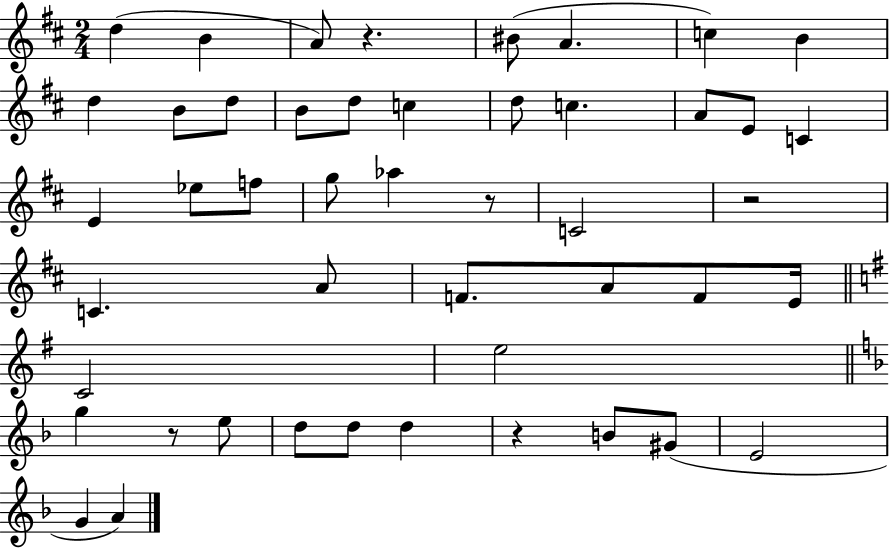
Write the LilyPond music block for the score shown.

{
  \clef treble
  \numericTimeSignature
  \time 2/4
  \key d \major
  d''4( b'4 | a'8) r4. | bis'8( a'4. | c''4) b'4 | \break d''4 b'8 d''8 | b'8 d''8 c''4 | d''8 c''4. | a'8 e'8 c'4 | \break e'4 ees''8 f''8 | g''8 aes''4 r8 | c'2 | r2 | \break c'4. a'8 | f'8. a'8 f'8 e'16 | \bar "||" \break \key e \minor c'2 | e''2 | \bar "||" \break \key d \minor g''4 r8 e''8 | d''8 d''8 d''4 | r4 b'8 gis'8( | e'2 | \break g'4 a'4) | \bar "|."
}